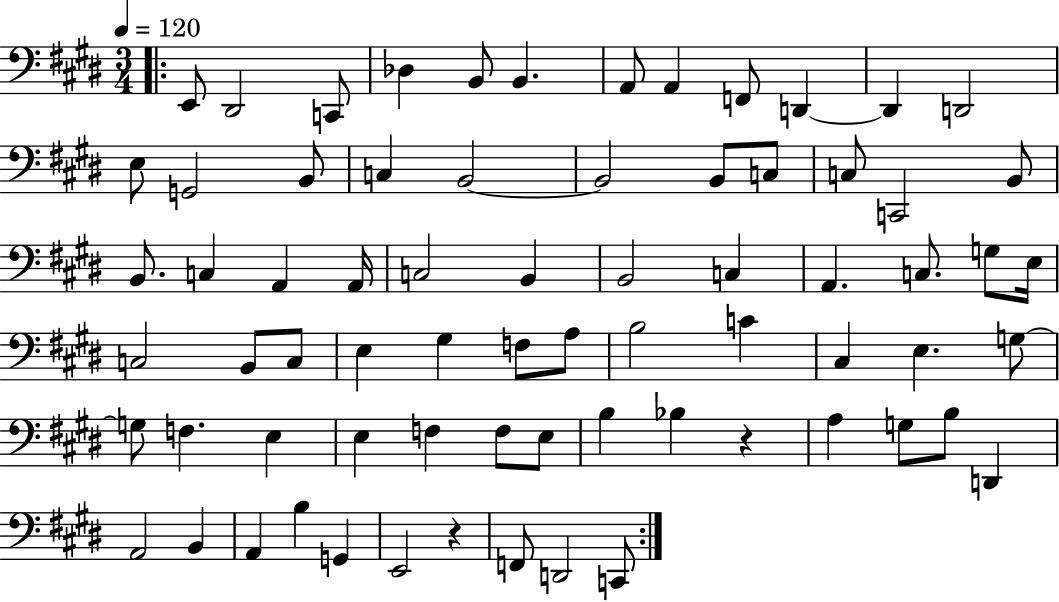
{
  \clef bass
  \numericTimeSignature
  \time 3/4
  \key e \major
  \tempo 4 = 120
  \repeat volta 2 { \bar ".|:" e,8 dis,2 c,8 | des4 b,8 b,4. | a,8 a,4 f,8 d,4~ | d,4 d,2 | \break e8 g,2 b,8 | c4 b,2~ | b,2 b,8 c8 | c8 c,2 b,8 | \break b,8. c4 a,4 a,16 | c2 b,4 | b,2 c4 | a,4. c8. g8 e16 | \break c2 b,8 c8 | e4 gis4 f8 a8 | b2 c'4 | cis4 e4. g8~ | \break g8 f4. e4 | e4 f4 f8 e8 | b4 bes4 r4 | a4 g8 b8 d,4 | \break a,2 b,4 | a,4 b4 g,4 | e,2 r4 | f,8 d,2 c,8 | \break }
}